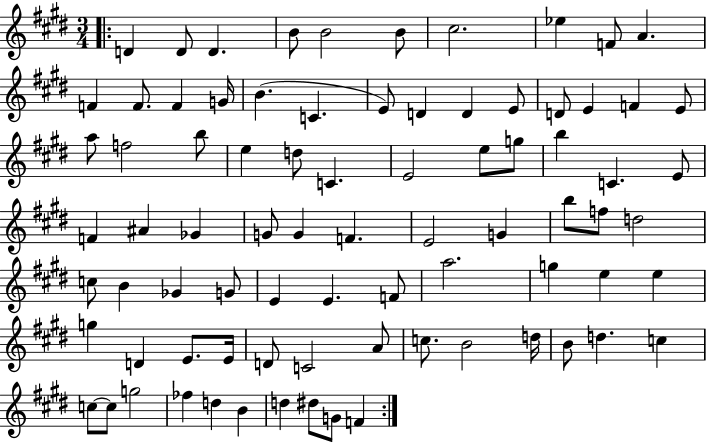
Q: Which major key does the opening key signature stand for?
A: E major